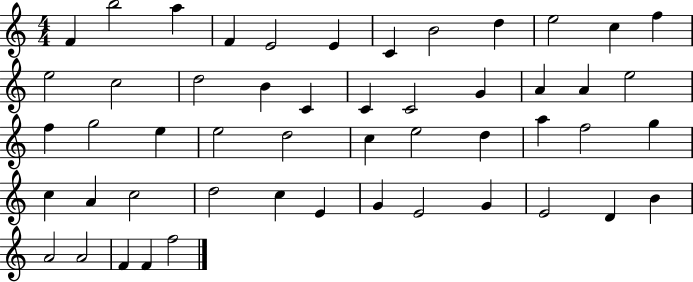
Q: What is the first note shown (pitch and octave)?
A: F4